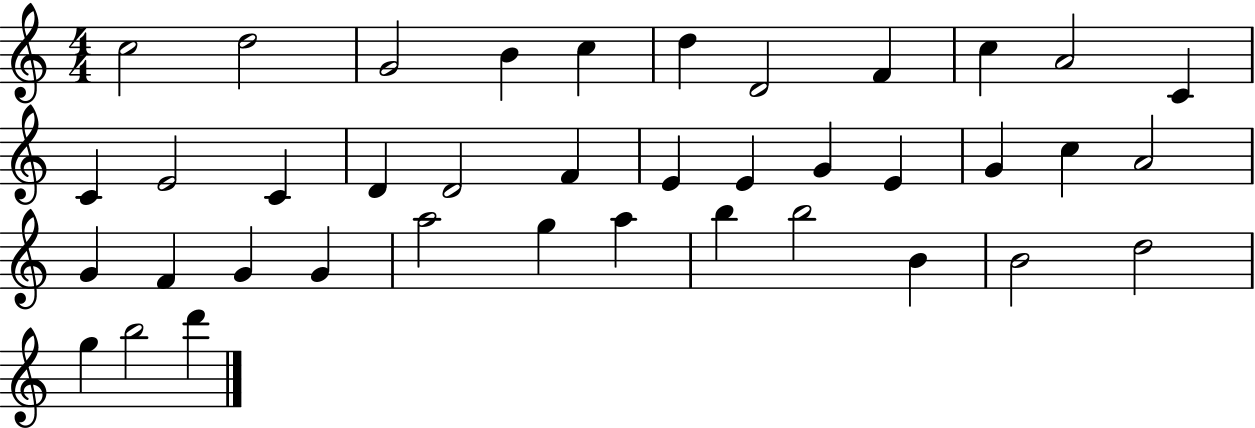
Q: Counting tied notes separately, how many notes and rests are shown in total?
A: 39